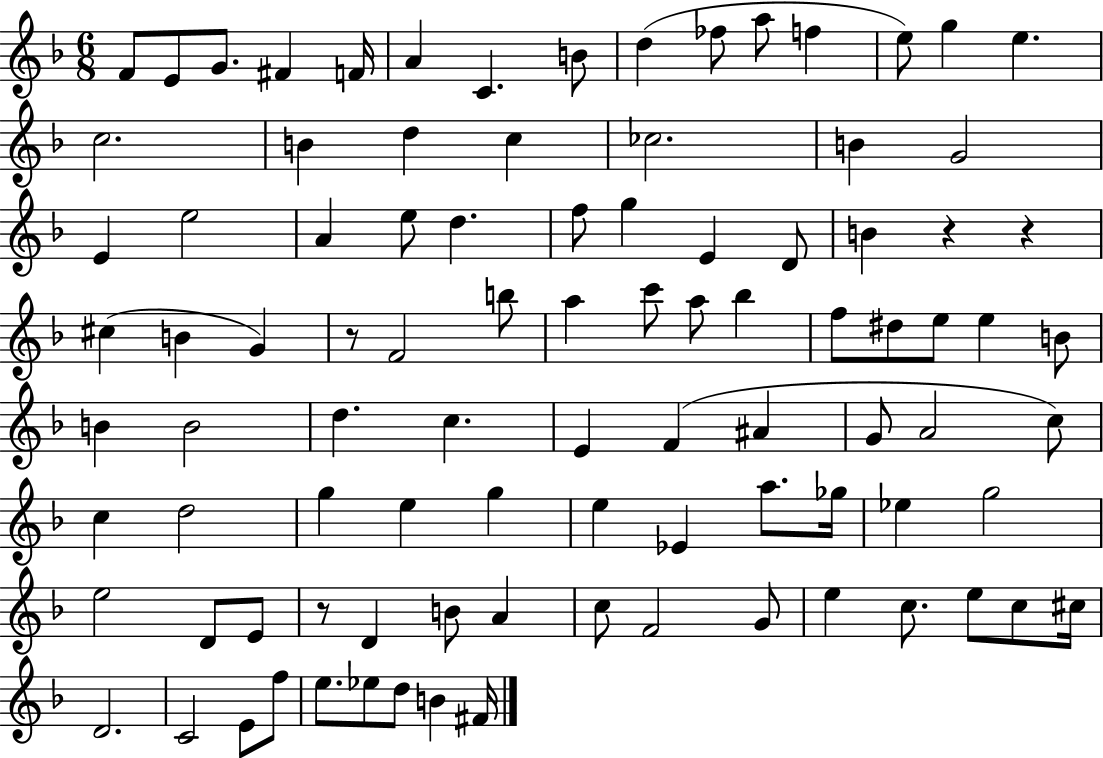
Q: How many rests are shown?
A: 4